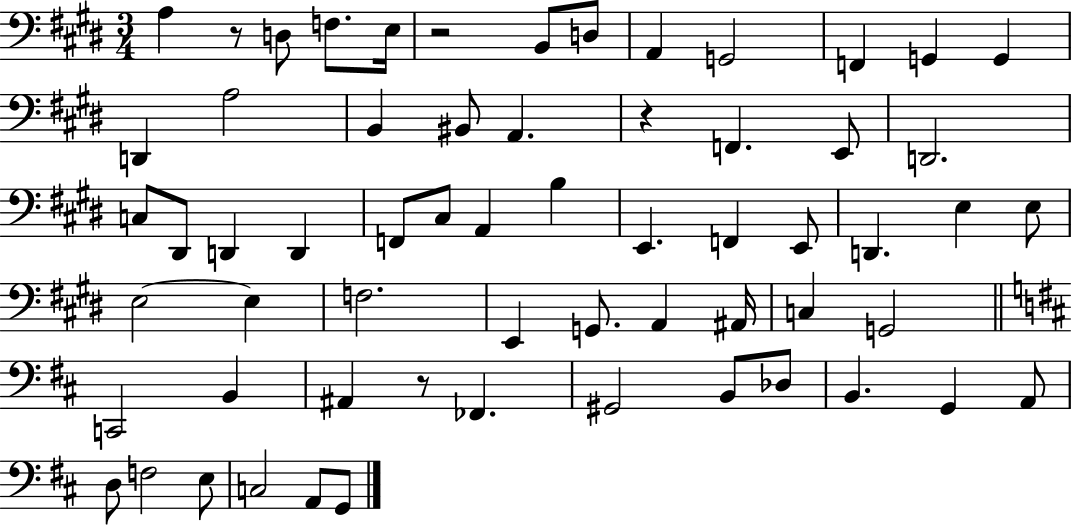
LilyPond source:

{
  \clef bass
  \numericTimeSignature
  \time 3/4
  \key e \major
  a4 r8 d8 f8. e16 | r2 b,8 d8 | a,4 g,2 | f,4 g,4 g,4 | \break d,4 a2 | b,4 bis,8 a,4. | r4 f,4. e,8 | d,2. | \break c8 dis,8 d,4 d,4 | f,8 cis8 a,4 b4 | e,4. f,4 e,8 | d,4. e4 e8 | \break e2~ e4 | f2. | e,4 g,8. a,4 ais,16 | c4 g,2 | \break \bar "||" \break \key b \minor c,2 b,4 | ais,4 r8 fes,4. | gis,2 b,8 des8 | b,4. g,4 a,8 | \break d8 f2 e8 | c2 a,8 g,8 | \bar "|."
}